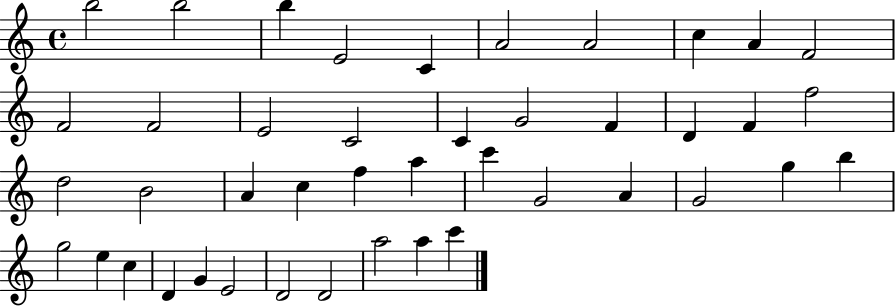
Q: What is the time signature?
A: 4/4